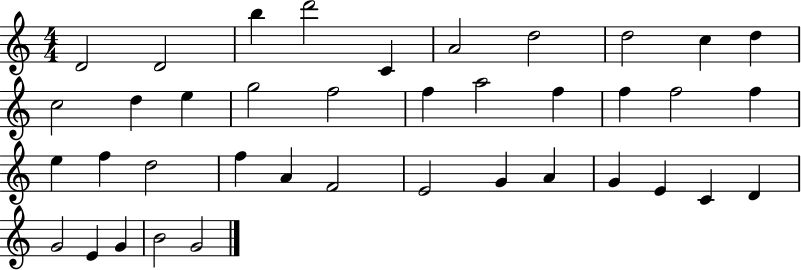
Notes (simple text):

D4/h D4/h B5/q D6/h C4/q A4/h D5/h D5/h C5/q D5/q C5/h D5/q E5/q G5/h F5/h F5/q A5/h F5/q F5/q F5/h F5/q E5/q F5/q D5/h F5/q A4/q F4/h E4/h G4/q A4/q G4/q E4/q C4/q D4/q G4/h E4/q G4/q B4/h G4/h